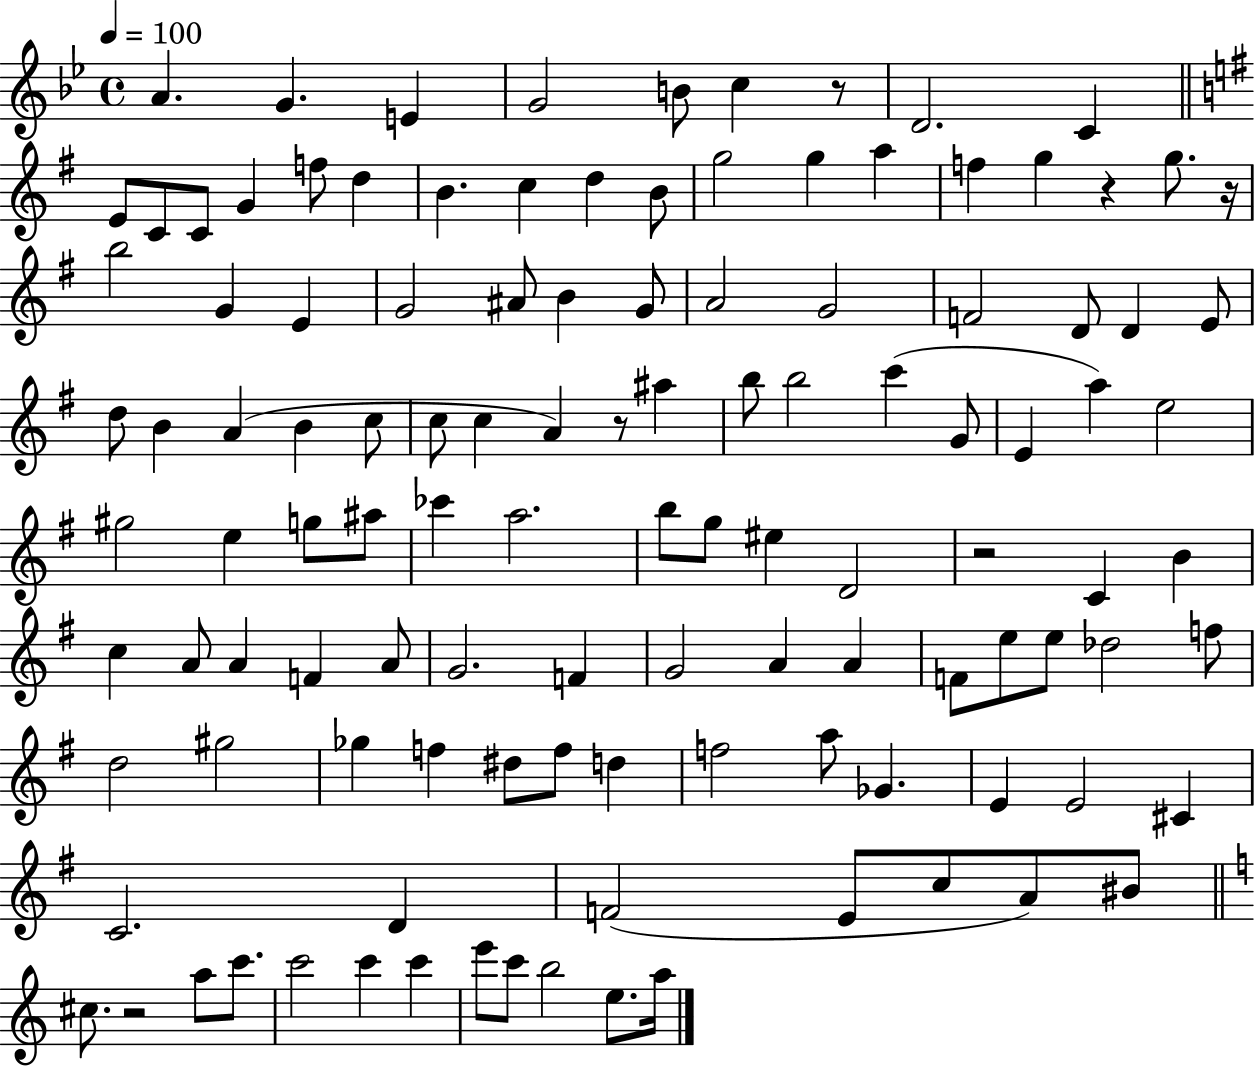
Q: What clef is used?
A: treble